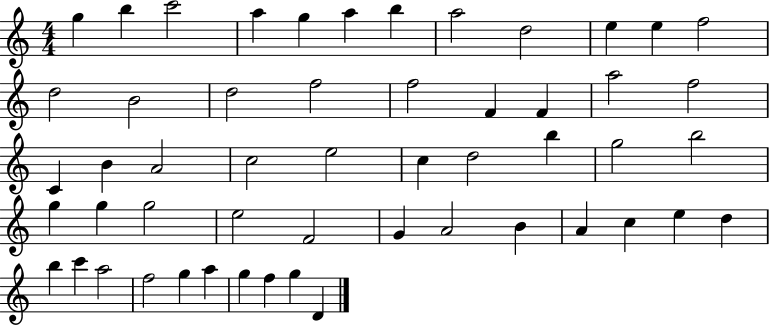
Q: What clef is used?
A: treble